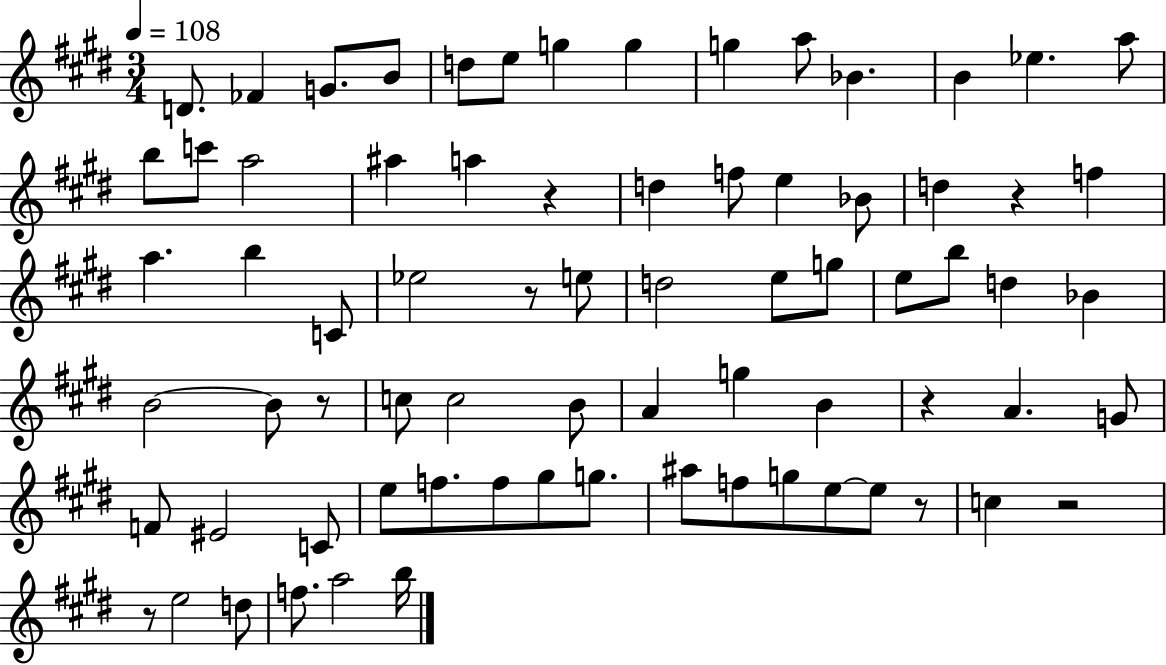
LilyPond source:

{
  \clef treble
  \numericTimeSignature
  \time 3/4
  \key e \major
  \tempo 4 = 108
  d'8. fes'4 g'8. b'8 | d''8 e''8 g''4 g''4 | g''4 a''8 bes'4. | b'4 ees''4. a''8 | \break b''8 c'''8 a''2 | ais''4 a''4 r4 | d''4 f''8 e''4 bes'8 | d''4 r4 f''4 | \break a''4. b''4 c'8 | ees''2 r8 e''8 | d''2 e''8 g''8 | e''8 b''8 d''4 bes'4 | \break b'2~ b'8 r8 | c''8 c''2 b'8 | a'4 g''4 b'4 | r4 a'4. g'8 | \break f'8 eis'2 c'8 | e''8 f''8. f''8 gis''8 g''8. | ais''8 f''8 g''8 e''8~ e''8 r8 | c''4 r2 | \break r8 e''2 d''8 | f''8. a''2 b''16 | \bar "|."
}